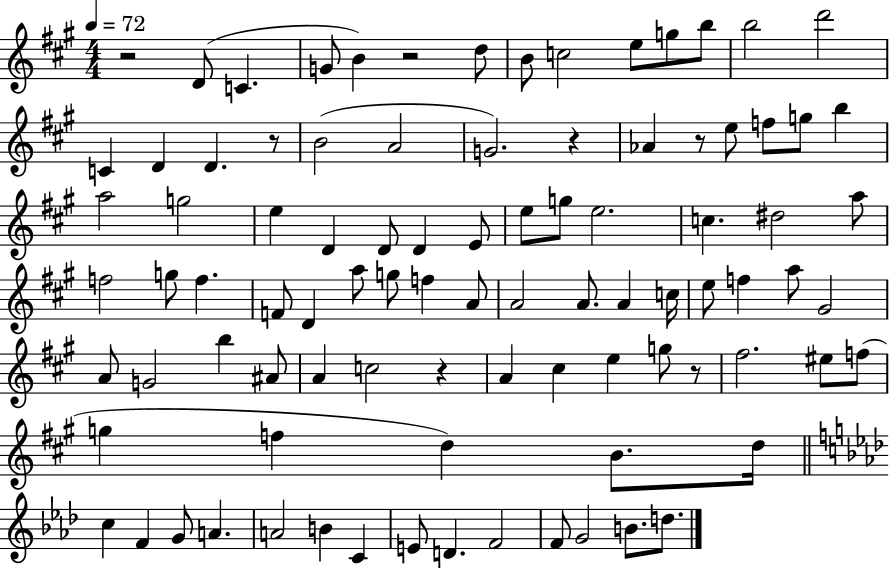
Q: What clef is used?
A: treble